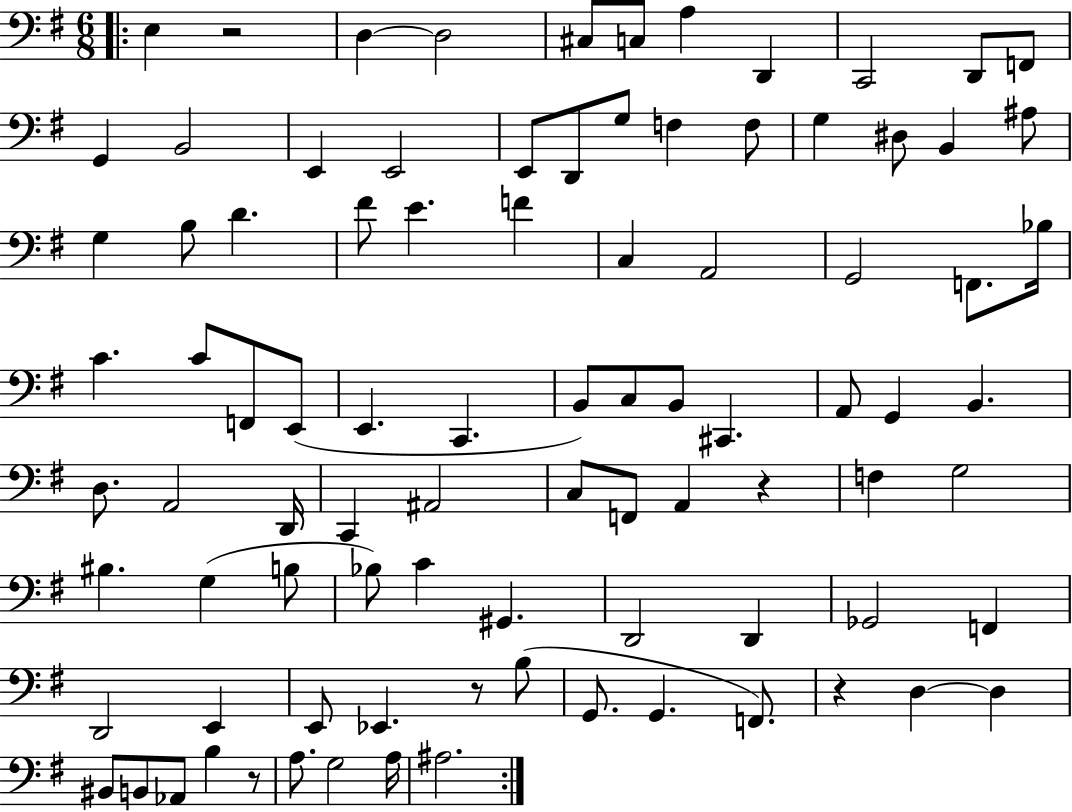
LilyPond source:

{
  \clef bass
  \numericTimeSignature
  \time 6/8
  \key g \major
  \repeat volta 2 { \bar ".|:" e4 r2 | d4~ d2 | cis8 c8 a4 d,4 | c,2 d,8 f,8 | \break g,4 b,2 | e,4 e,2 | e,8 d,8 g8 f4 f8 | g4 dis8 b,4 ais8 | \break g4 b8 d'4. | fis'8 e'4. f'4 | c4 a,2 | g,2 f,8. bes16 | \break c'4. c'8 f,8 e,8( | e,4. c,4. | b,8) c8 b,8 cis,4. | a,8 g,4 b,4. | \break d8. a,2 d,16 | c,4 ais,2 | c8 f,8 a,4 r4 | f4 g2 | \break bis4. g4( b8 | bes8) c'4 gis,4. | d,2 d,4 | ges,2 f,4 | \break d,2 e,4 | e,8 ees,4. r8 b8( | g,8. g,4. f,8.) | r4 d4~ d4 | \break bis,8 b,8 aes,8 b4 r8 | a8. g2 a16 | ais2. | }
}